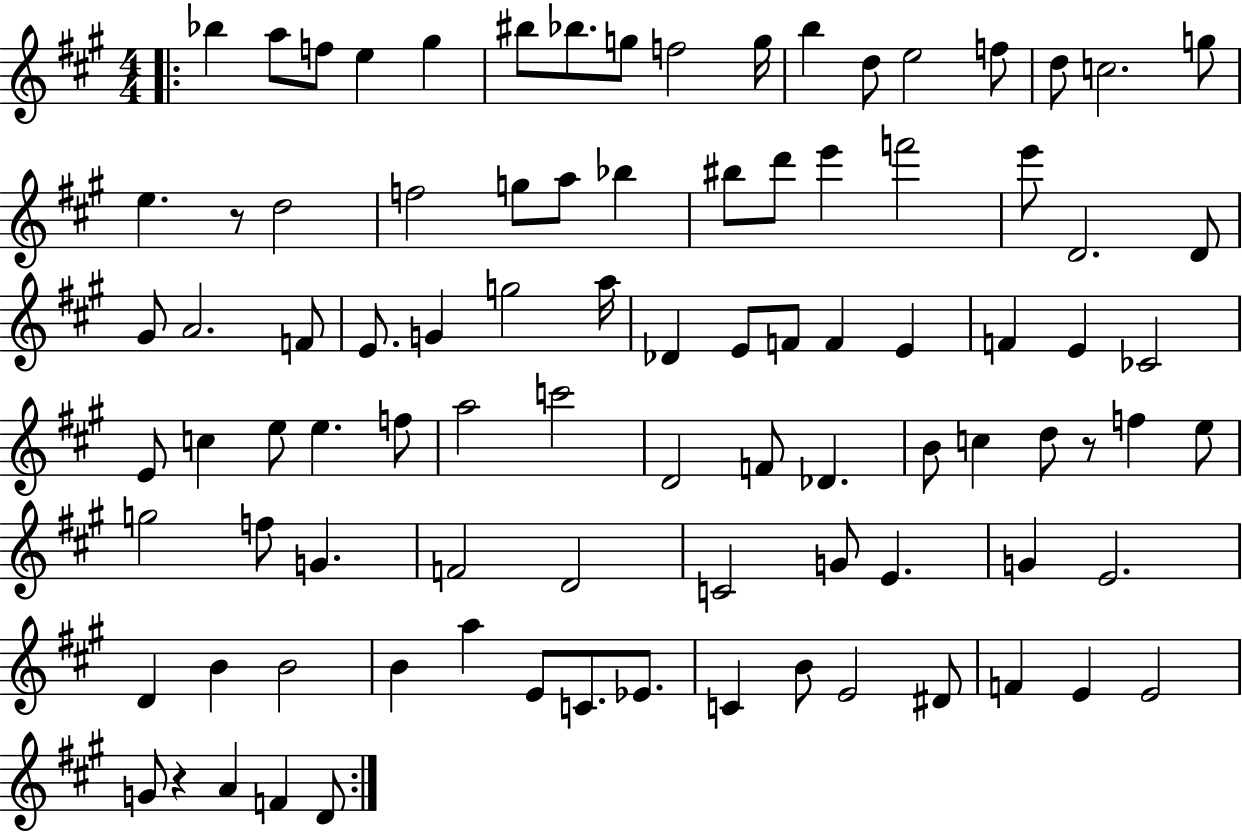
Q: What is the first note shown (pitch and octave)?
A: Bb5